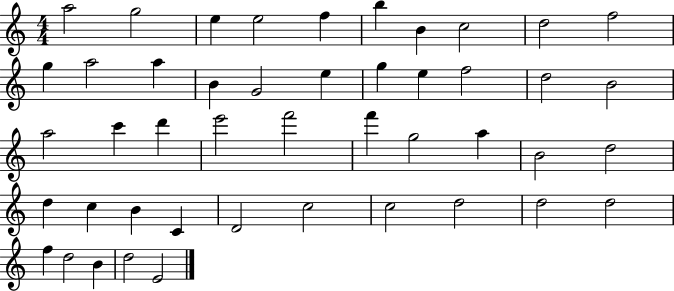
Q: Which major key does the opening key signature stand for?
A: C major